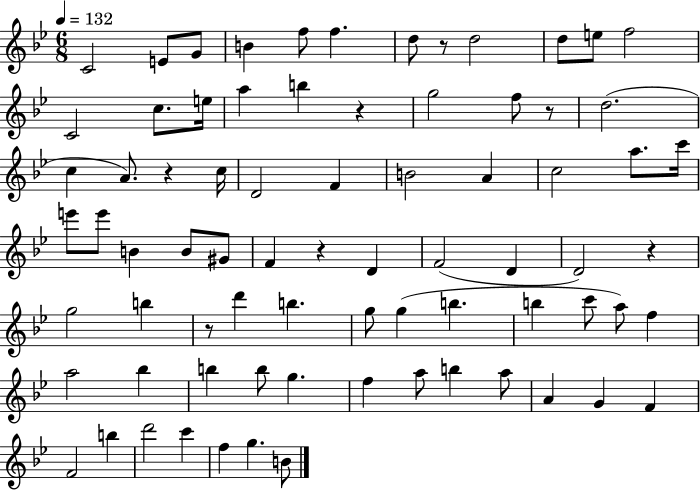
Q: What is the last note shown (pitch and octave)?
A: B4